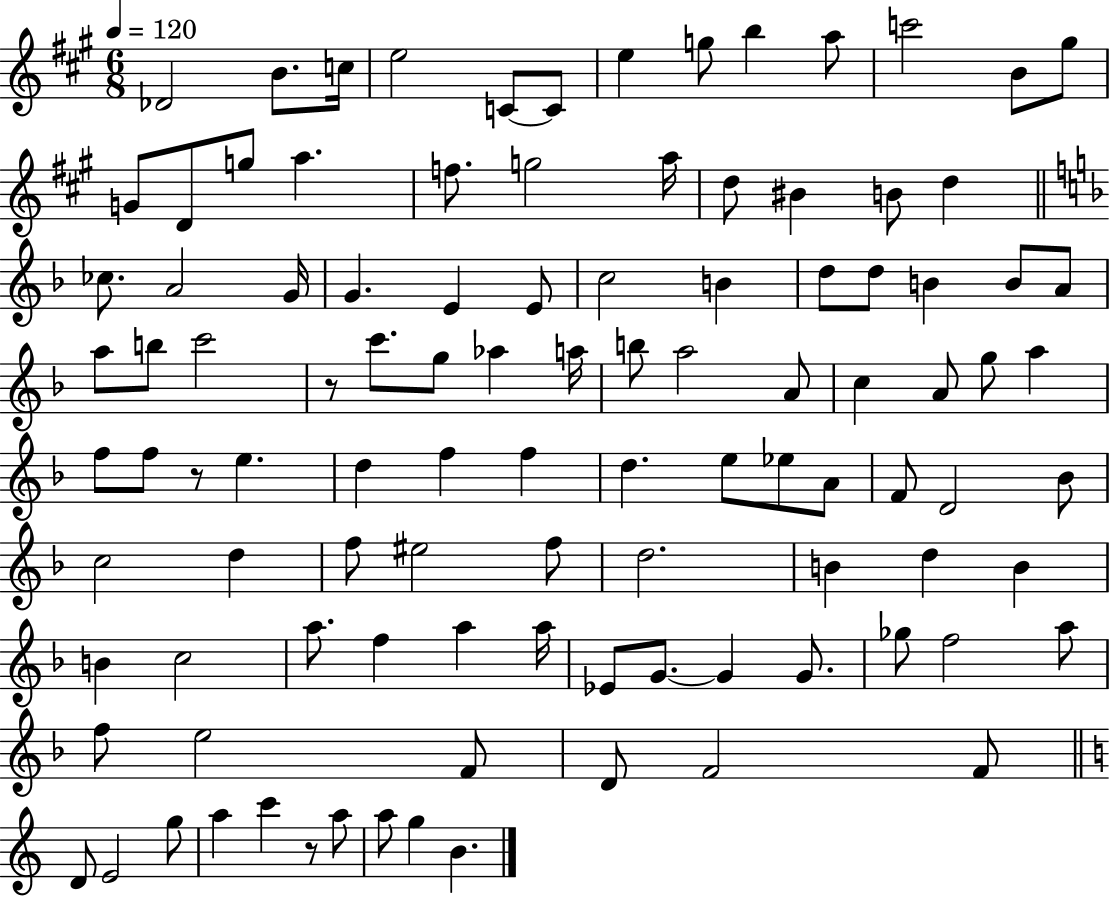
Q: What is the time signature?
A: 6/8